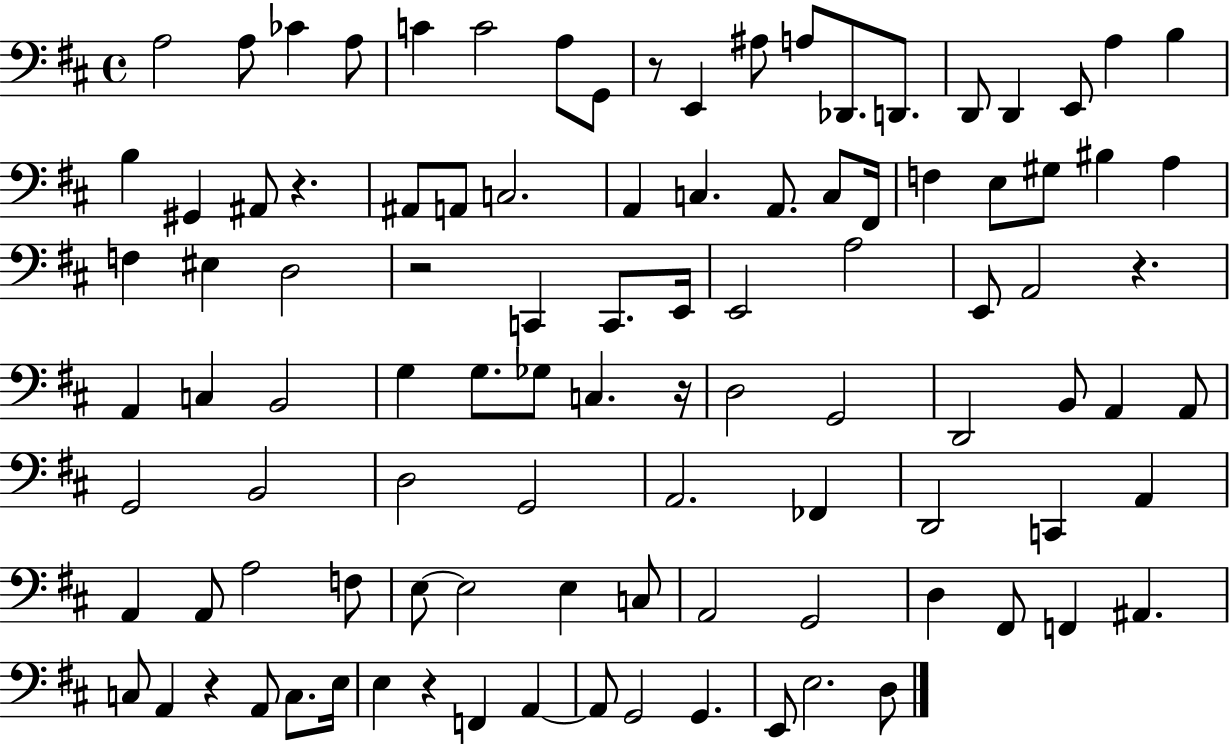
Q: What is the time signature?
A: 4/4